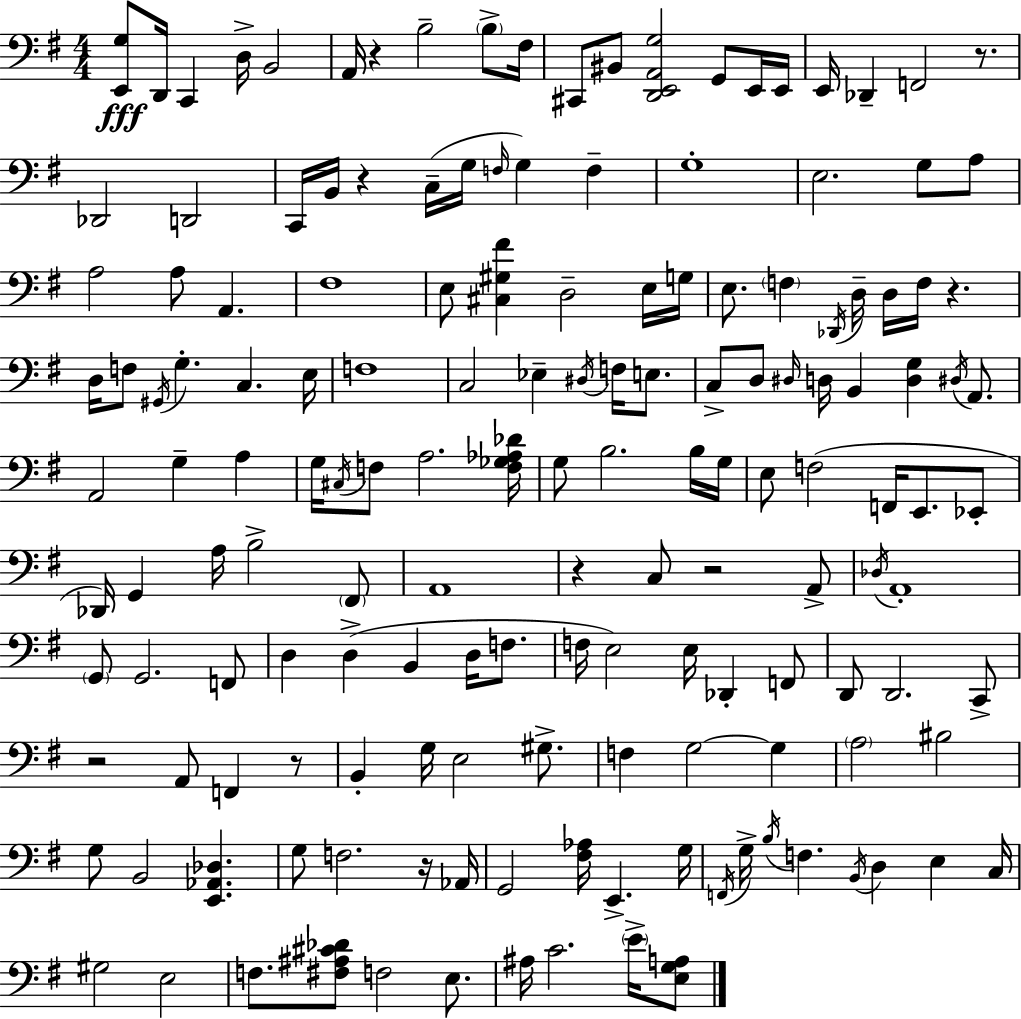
[E2,G3]/e D2/s C2/q D3/s B2/h A2/s R/q B3/h B3/e F#3/s C#2/e B#2/e [D2,E2,A2,G3]/h G2/e E2/s E2/s E2/s Db2/q F2/h R/e. Db2/h D2/h C2/s B2/s R/q C3/s G3/s {F3/s} G3/q F3/q G3/w E3/h. G3/e A3/e A3/h A3/e A2/q. F#3/w E3/e [C#3,G#3,F#4]/q D3/h E3/s G3/s E3/e. F3/q {Db2/s} D3/s D3/s F3/s R/q. D3/s F3/e {G#2/s} G3/q. C3/q. E3/s F3/w C3/h Eb3/q {D#3/s} F3/s E3/e. C3/e D3/e {D#3/s} D3/s B2/q [D3,G3]/q {D#3/s} A2/e. A2/h G3/q A3/q G3/s {C#3/s} F3/e A3/h. [F3,Gb3,Ab3,Db4]/s G3/e B3/h. B3/s G3/s E3/e F3/h F2/s E2/e. Eb2/e Db2/s G2/q A3/s B3/h F#2/e A2/w R/q C3/e R/h A2/e {Db3/s} A2/w G2/e G2/h. F2/e D3/q D3/q B2/q D3/s F3/e. F3/s E3/h E3/s Db2/q F2/e D2/e D2/h. C2/e R/h A2/e F2/q R/e B2/q G3/s E3/h G#3/e. F3/q G3/h G3/q A3/h B#3/h G3/e B2/h [E2,Ab2,Db3]/q. G3/e F3/h. R/s Ab2/s G2/h [F#3,Ab3]/s E2/q. G3/s {F2/s} G3/s {B3/s} F3/q. {B2/s} D3/q E3/q C3/s G#3/h E3/h F3/e. [F#3,A#3,C#4,Db4]/e F3/h E3/e. A#3/s C4/h. E4/s [E3,G3,A3]/e